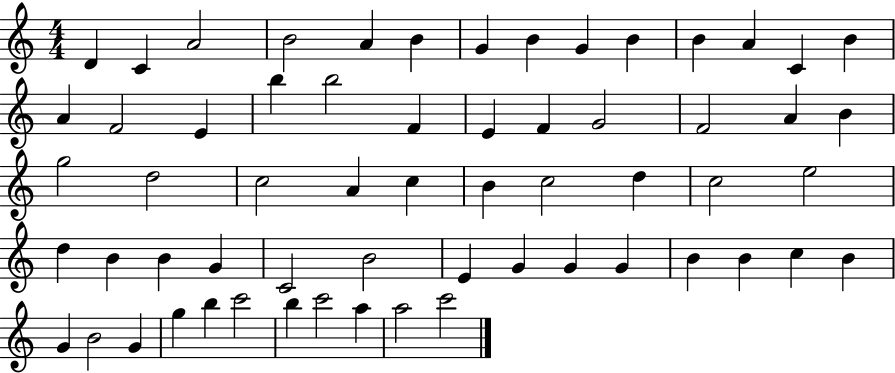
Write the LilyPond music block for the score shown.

{
  \clef treble
  \numericTimeSignature
  \time 4/4
  \key c \major
  d'4 c'4 a'2 | b'2 a'4 b'4 | g'4 b'4 g'4 b'4 | b'4 a'4 c'4 b'4 | \break a'4 f'2 e'4 | b''4 b''2 f'4 | e'4 f'4 g'2 | f'2 a'4 b'4 | \break g''2 d''2 | c''2 a'4 c''4 | b'4 c''2 d''4 | c''2 e''2 | \break d''4 b'4 b'4 g'4 | c'2 b'2 | e'4 g'4 g'4 g'4 | b'4 b'4 c''4 b'4 | \break g'4 b'2 g'4 | g''4 b''4 c'''2 | b''4 c'''2 a''4 | a''2 c'''2 | \break \bar "|."
}